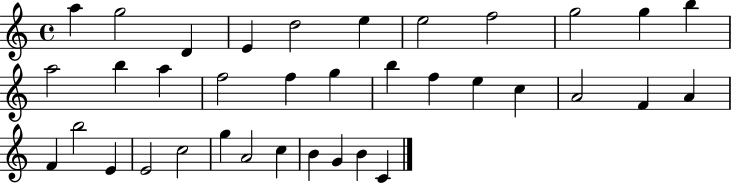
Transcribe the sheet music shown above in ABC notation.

X:1
T:
M:C
L:1/8
K:C
a2 g4 D2 | E2 d4 e2 | e4 f4 | g4 g2 b2 |
a4 b2 a2 | f4 f2 g2 | b2 f2 e2 c2 | A4 F2 A2 |
F2 b4 E2 | E4 c4 | g2 A4 c2 | B2 G2 B2 C2 |]